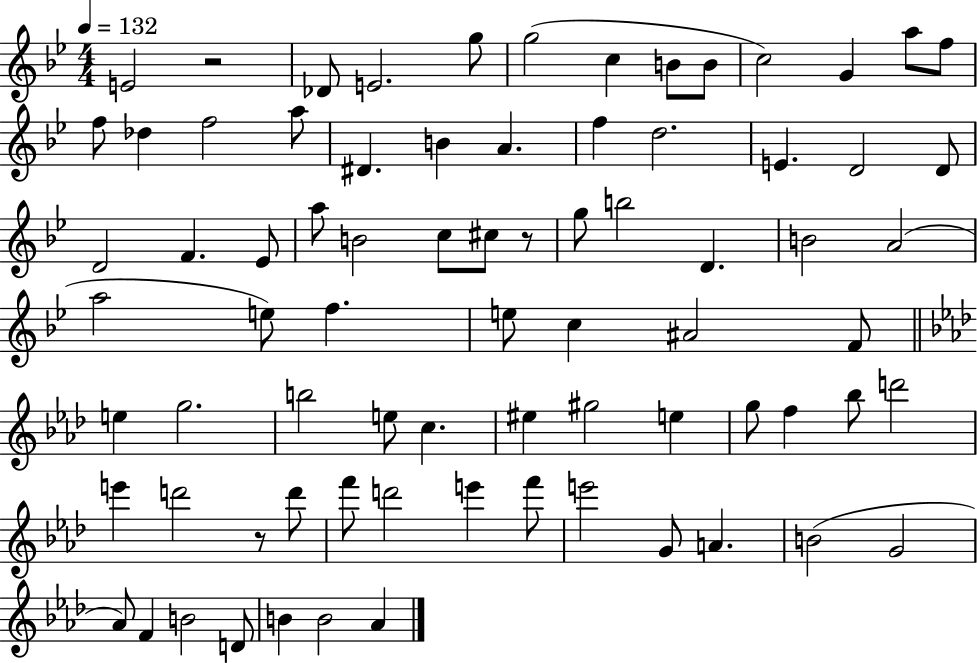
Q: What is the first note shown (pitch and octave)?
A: E4